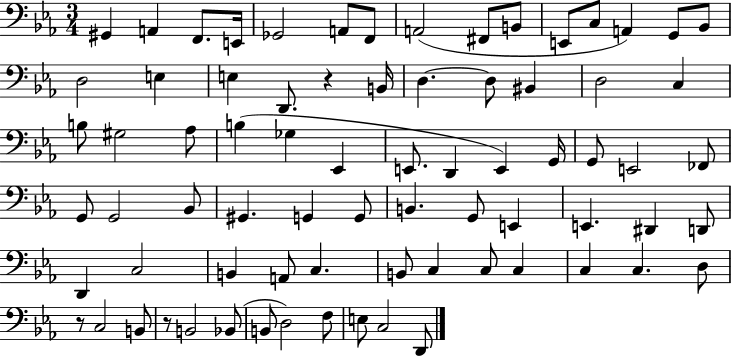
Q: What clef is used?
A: bass